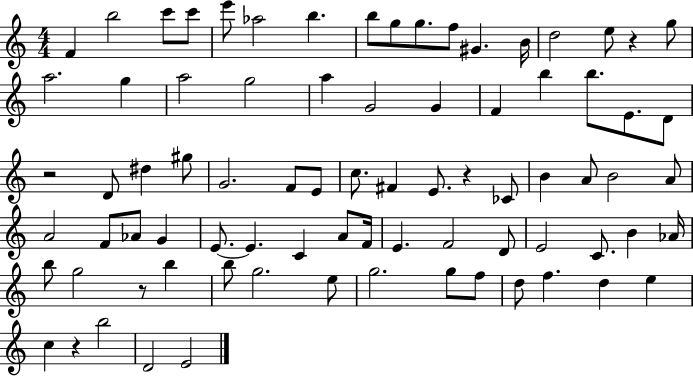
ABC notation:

X:1
T:
M:4/4
L:1/8
K:C
F2 b4 c' c' | e' _a4 b3 | b g g3/2 f ^G3 B/2 | d4 e z2 g |
a6 g2 | a4 g4 | a2 G4 G2 | F2 b2 b3/2 E3/2 D |
z4 D ^d2 ^g | G6 F E | c3/2 ^F2 E3/2 z2 _C | B2 A B4 A |
A4 F _A G2 | E3/2- E3 C2 A F/2 | E3 F4 D | E4 C3/2 B2 _A/2 |
b g4 z b2 | b g6 e | g6 g f | d f3 d2 e2 |
c2 z2 b4 | D4 E4 |]